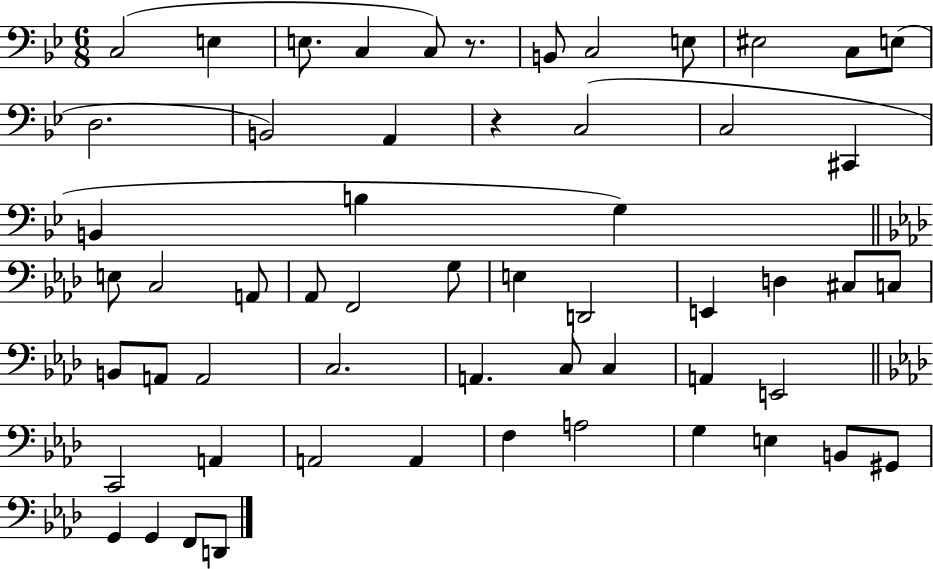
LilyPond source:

{
  \clef bass
  \numericTimeSignature
  \time 6/8
  \key bes \major
  c2( e4 | e8. c4 c8) r8. | b,8 c2 e8 | eis2 c8 e8( | \break d2. | b,2) a,4 | r4 c2( | c2 cis,4 | \break b,4 b4 g4) | \bar "||" \break \key f \minor e8 c2 a,8 | aes,8 f,2 g8 | e4 d,2 | e,4 d4 cis8 c8 | \break b,8 a,8 a,2 | c2. | a,4. c8 c4 | a,4 e,2 | \break \bar "||" \break \key aes \major c,2 a,4 | a,2 a,4 | f4 a2 | g4 e4 b,8 gis,8 | \break g,4 g,4 f,8 d,8 | \bar "|."
}